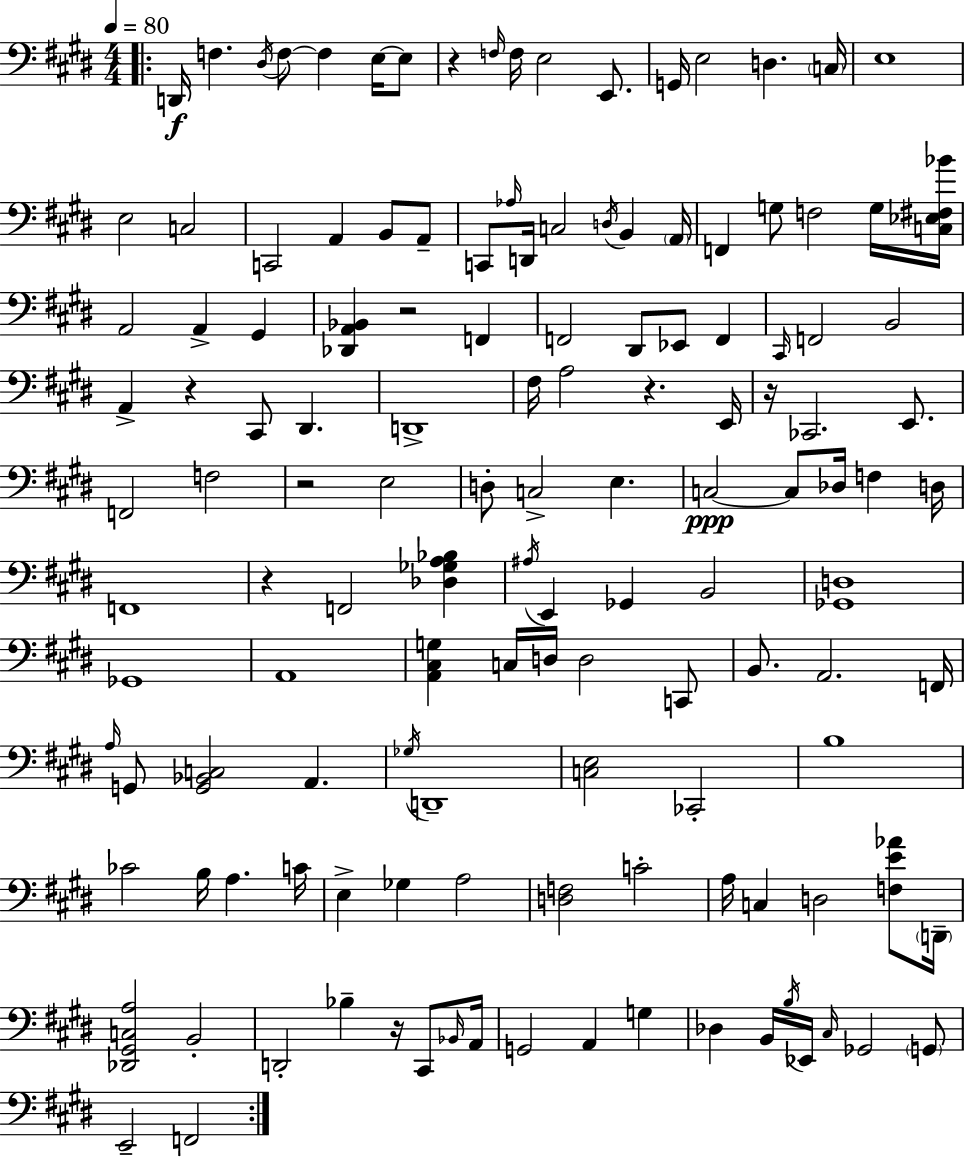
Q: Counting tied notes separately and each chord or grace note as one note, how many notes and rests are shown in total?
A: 134